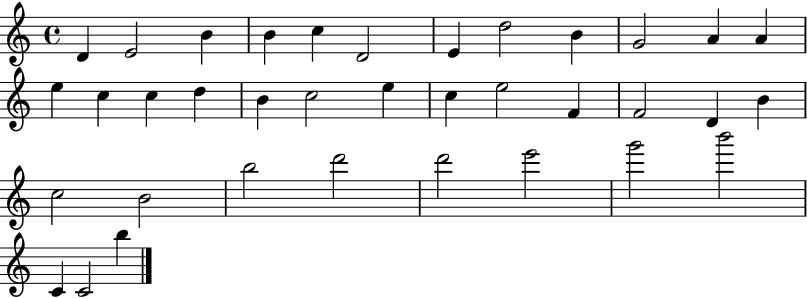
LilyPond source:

{
  \clef treble
  \time 4/4
  \defaultTimeSignature
  \key c \major
  d'4 e'2 b'4 | b'4 c''4 d'2 | e'4 d''2 b'4 | g'2 a'4 a'4 | \break e''4 c''4 c''4 d''4 | b'4 c''2 e''4 | c''4 e''2 f'4 | f'2 d'4 b'4 | \break c''2 b'2 | b''2 d'''2 | d'''2 e'''2 | g'''2 b'''2 | \break c'4 c'2 b''4 | \bar "|."
}